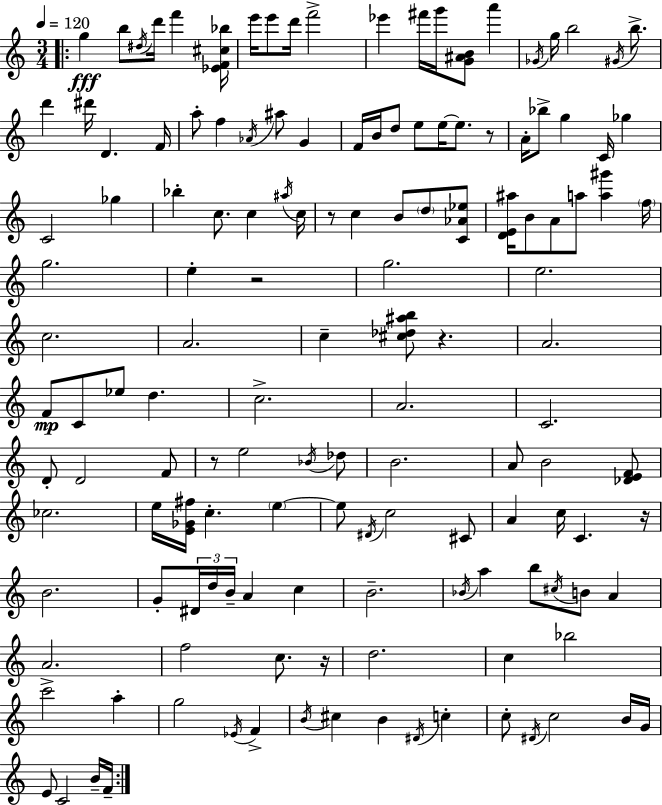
G5/q B5/e {D#5/s} D6/s F6/q [Eb4,F4,C#5,Bb5]/s E6/s E6/e D6/s F6/h Eb6/q F#6/s G6/s [G4,A#4,B4]/e A6/q {Gb4/s} G5/s B5/h {G#4/s} B5/e. D6/q D#6/s D4/q. F4/s A5/e F5/q {Ab4/s} A#5/e G4/q F4/s B4/s D5/e E5/e E5/s E5/e. R/e A4/s Bb5/e G5/q C4/s Gb5/q C4/h Gb5/q Bb5/q C5/e. C5/q {A#5/s} C5/s R/e C5/q B4/e D5/e [C4,Ab4,Eb5]/e [D4,E4,A#5]/s B4/e A4/e A5/e [A5,G#6]/q F5/s G5/h. E5/q R/h G5/h. E5/h. C5/h. A4/h. C5/q [C#5,Db5,A#5,B5]/e R/q. A4/h. F4/e C4/e Eb5/e D5/q. C5/h. A4/h. C4/h. D4/e D4/h F4/e R/e E5/h {Bb4/s} Db5/e B4/h. A4/e B4/h [Db4,E4,F4]/e Cb5/h. E5/s [E4,Gb4,F#5]/s C5/q. E5/q E5/e {D#4/s} C5/h C#4/e A4/q C5/s C4/q. R/s B4/h. G4/e 3(D#4/s D5/s B4/s) A4/q C5/q B4/h. {Bb4/s} A5/q B5/e {C#5/s} B4/e A4/q A4/h. F5/h C5/e. R/s D5/h. C5/q Bb5/h C6/h A5/q G5/h {Eb4/s} F4/q {B4/s} C#5/q B4/q {D#4/s} C5/q C5/e {D#4/s} C5/h B4/s G4/s E4/e C4/h B4/s F4/s